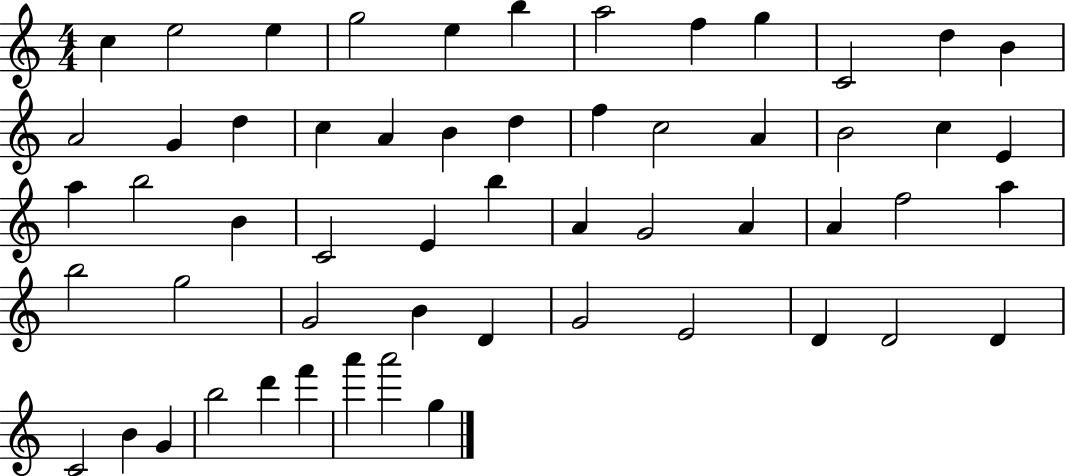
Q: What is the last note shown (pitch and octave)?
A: G5